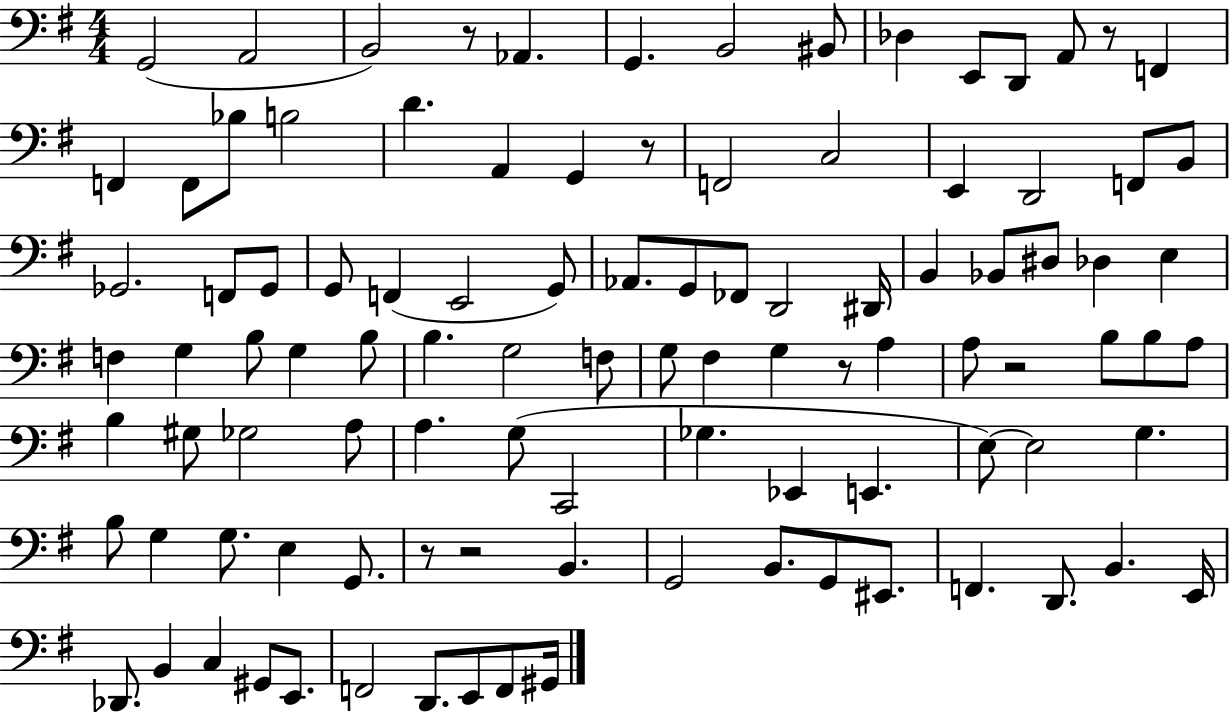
G2/h A2/h B2/h R/e Ab2/q. G2/q. B2/h B#2/e Db3/q E2/e D2/e A2/e R/e F2/q F2/q F2/e Bb3/e B3/h D4/q. A2/q G2/q R/e F2/h C3/h E2/q D2/h F2/e B2/e Gb2/h. F2/e Gb2/e G2/e F2/q E2/h G2/e Ab2/e. G2/e Fb2/e D2/h D#2/s B2/q Bb2/e D#3/e Db3/q E3/q F3/q G3/q B3/e G3/q B3/e B3/q. G3/h F3/e G3/e F#3/q G3/q R/e A3/q A3/e R/h B3/e B3/e A3/e B3/q G#3/e Gb3/h A3/e A3/q. G3/e C2/h Gb3/q. Eb2/q E2/q. E3/e E3/h G3/q. B3/e G3/q G3/e. E3/q G2/e. R/e R/h B2/q. G2/h B2/e. G2/e E#2/e. F2/q. D2/e. B2/q. E2/s Db2/e. B2/q C3/q G#2/e E2/e. F2/h D2/e. E2/e F2/e G#2/s